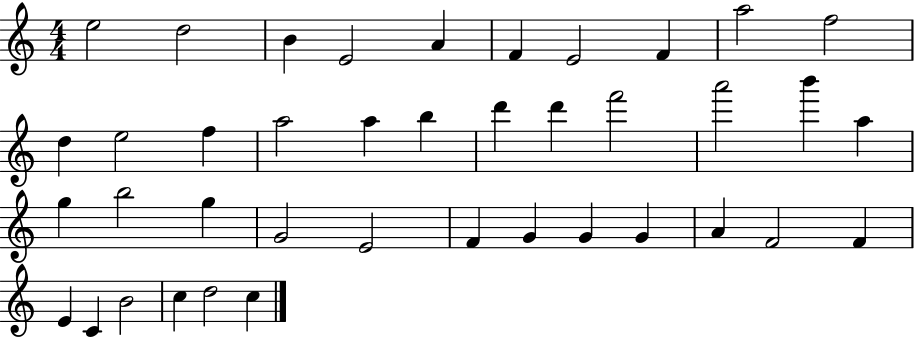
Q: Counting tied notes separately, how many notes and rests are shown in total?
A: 40